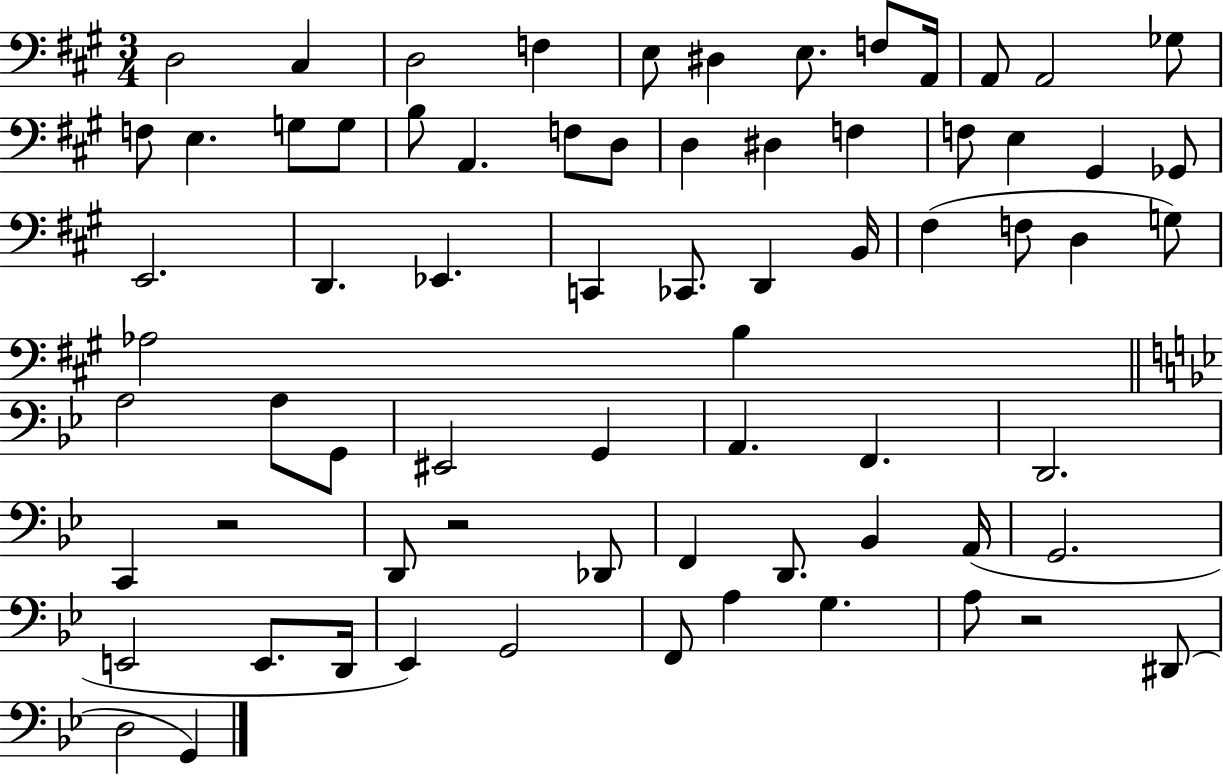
{
  \clef bass
  \numericTimeSignature
  \time 3/4
  \key a \major
  d2 cis4 | d2 f4 | e8 dis4 e8. f8 a,16 | a,8 a,2 ges8 | \break f8 e4. g8 g8 | b8 a,4. f8 d8 | d4 dis4 f4 | f8 e4 gis,4 ges,8 | \break e,2. | d,4. ees,4. | c,4 ces,8. d,4 b,16 | fis4( f8 d4 g8) | \break aes2 b4 | \bar "||" \break \key bes \major a2 a8 g,8 | eis,2 g,4 | a,4. f,4. | d,2. | \break c,4 r2 | d,8 r2 des,8 | f,4 d,8. bes,4 a,16( | g,2. | \break e,2 e,8. d,16 | ees,4) g,2 | f,8 a4 g4. | a8 r2 dis,8( | \break d2 g,4) | \bar "|."
}